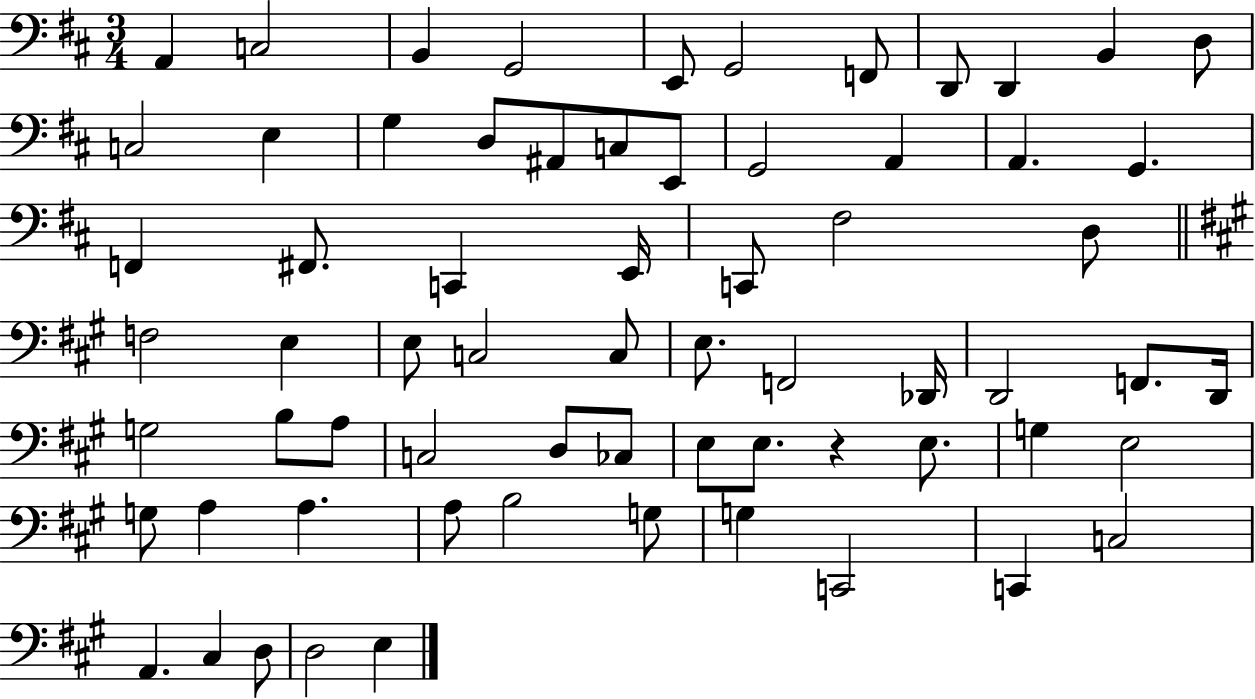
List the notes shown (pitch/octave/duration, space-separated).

A2/q C3/h B2/q G2/h E2/e G2/h F2/e D2/e D2/q B2/q D3/e C3/h E3/q G3/q D3/e A#2/e C3/e E2/e G2/h A2/q A2/q. G2/q. F2/q F#2/e. C2/q E2/s C2/e F#3/h D3/e F3/h E3/q E3/e C3/h C3/e E3/e. F2/h Db2/s D2/h F2/e. D2/s G3/h B3/e A3/e C3/h D3/e Cb3/e E3/e E3/e. R/q E3/e. G3/q E3/h G3/e A3/q A3/q. A3/e B3/h G3/e G3/q C2/h C2/q C3/h A2/q. C#3/q D3/e D3/h E3/q